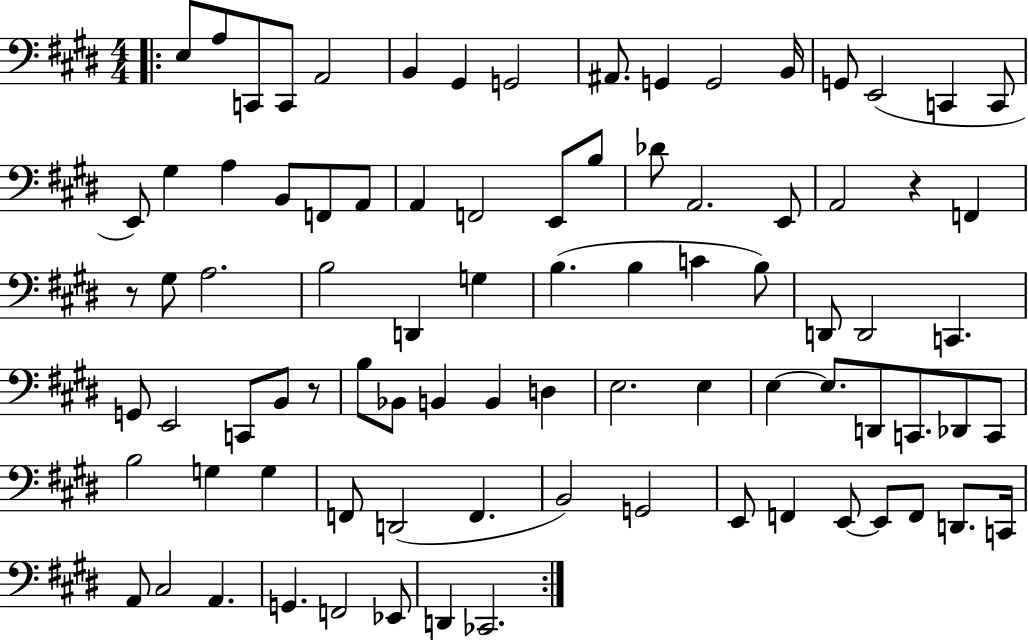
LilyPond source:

{
  \clef bass
  \numericTimeSignature
  \time 4/4
  \key e \major
  \repeat volta 2 { \bar ".|:" e8 a8 c,8 c,8 a,2 | b,4 gis,4 g,2 | ais,8. g,4 g,2 b,16 | g,8 e,2( c,4 c,8 | \break e,8) gis4 a4 b,8 f,8 a,8 | a,4 f,2 e,8 b8 | des'8 a,2. e,8 | a,2 r4 f,4 | \break r8 gis8 a2. | b2 d,4 g4 | b4.( b4 c'4 b8) | d,8 d,2 c,4. | \break g,8 e,2 c,8 b,8 r8 | b8 bes,8 b,4 b,4 d4 | e2. e4 | e4~ e8. d,8 c,8. des,8 c,8 | \break b2 g4 g4 | f,8 d,2( f,4. | b,2) g,2 | e,8 f,4 e,8~ e,8 f,8 d,8. c,16 | \break a,8 cis2 a,4. | g,4. f,2 ees,8 | d,4 ces,2. | }
}